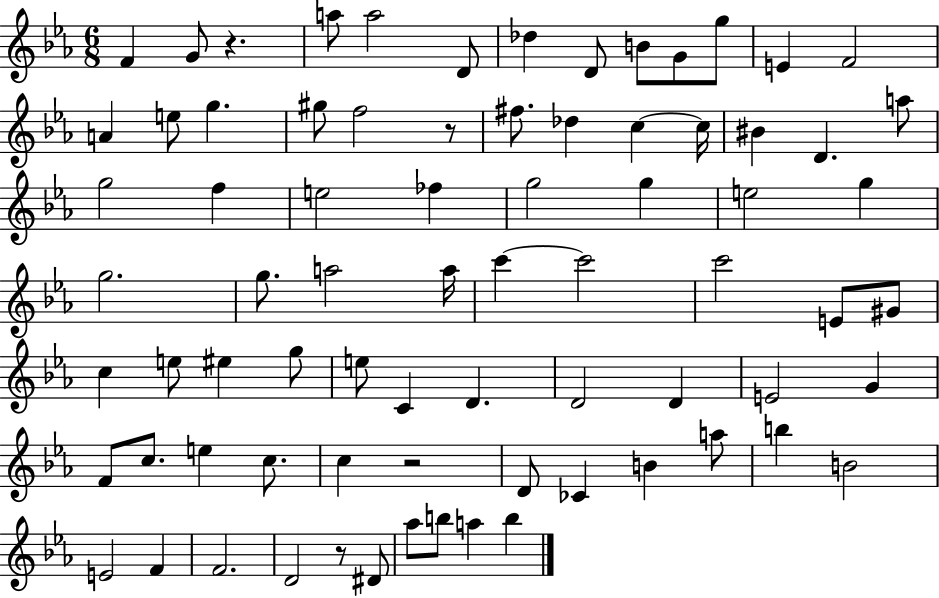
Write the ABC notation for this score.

X:1
T:
M:6/8
L:1/8
K:Eb
F2 G z3 | =a =a4 D | _d2 =D =B G g | =E2 F4 |
=A2 =e g3 | ^g f4 z | ^f3/2 _d2 c2- c/2 | ^B2 D3 =a |
g4 f2 | =e4 _f2 | g4 g2 | =e4 g2 |
g6 | g3/2 =a4 =a/2 | c'2- c'4 | c'4 =E ^G |
c2 =e ^e2 g | =e C2 D3 | D4 D2 | =E4 G2 |
F c3/2 =e2 c3/2 | c2 z4 | D _C2 =B2 =a | =b2 =B4 |
=E4 F2 | F6 | D4 z ^D | a =b =a2 =b2 |]